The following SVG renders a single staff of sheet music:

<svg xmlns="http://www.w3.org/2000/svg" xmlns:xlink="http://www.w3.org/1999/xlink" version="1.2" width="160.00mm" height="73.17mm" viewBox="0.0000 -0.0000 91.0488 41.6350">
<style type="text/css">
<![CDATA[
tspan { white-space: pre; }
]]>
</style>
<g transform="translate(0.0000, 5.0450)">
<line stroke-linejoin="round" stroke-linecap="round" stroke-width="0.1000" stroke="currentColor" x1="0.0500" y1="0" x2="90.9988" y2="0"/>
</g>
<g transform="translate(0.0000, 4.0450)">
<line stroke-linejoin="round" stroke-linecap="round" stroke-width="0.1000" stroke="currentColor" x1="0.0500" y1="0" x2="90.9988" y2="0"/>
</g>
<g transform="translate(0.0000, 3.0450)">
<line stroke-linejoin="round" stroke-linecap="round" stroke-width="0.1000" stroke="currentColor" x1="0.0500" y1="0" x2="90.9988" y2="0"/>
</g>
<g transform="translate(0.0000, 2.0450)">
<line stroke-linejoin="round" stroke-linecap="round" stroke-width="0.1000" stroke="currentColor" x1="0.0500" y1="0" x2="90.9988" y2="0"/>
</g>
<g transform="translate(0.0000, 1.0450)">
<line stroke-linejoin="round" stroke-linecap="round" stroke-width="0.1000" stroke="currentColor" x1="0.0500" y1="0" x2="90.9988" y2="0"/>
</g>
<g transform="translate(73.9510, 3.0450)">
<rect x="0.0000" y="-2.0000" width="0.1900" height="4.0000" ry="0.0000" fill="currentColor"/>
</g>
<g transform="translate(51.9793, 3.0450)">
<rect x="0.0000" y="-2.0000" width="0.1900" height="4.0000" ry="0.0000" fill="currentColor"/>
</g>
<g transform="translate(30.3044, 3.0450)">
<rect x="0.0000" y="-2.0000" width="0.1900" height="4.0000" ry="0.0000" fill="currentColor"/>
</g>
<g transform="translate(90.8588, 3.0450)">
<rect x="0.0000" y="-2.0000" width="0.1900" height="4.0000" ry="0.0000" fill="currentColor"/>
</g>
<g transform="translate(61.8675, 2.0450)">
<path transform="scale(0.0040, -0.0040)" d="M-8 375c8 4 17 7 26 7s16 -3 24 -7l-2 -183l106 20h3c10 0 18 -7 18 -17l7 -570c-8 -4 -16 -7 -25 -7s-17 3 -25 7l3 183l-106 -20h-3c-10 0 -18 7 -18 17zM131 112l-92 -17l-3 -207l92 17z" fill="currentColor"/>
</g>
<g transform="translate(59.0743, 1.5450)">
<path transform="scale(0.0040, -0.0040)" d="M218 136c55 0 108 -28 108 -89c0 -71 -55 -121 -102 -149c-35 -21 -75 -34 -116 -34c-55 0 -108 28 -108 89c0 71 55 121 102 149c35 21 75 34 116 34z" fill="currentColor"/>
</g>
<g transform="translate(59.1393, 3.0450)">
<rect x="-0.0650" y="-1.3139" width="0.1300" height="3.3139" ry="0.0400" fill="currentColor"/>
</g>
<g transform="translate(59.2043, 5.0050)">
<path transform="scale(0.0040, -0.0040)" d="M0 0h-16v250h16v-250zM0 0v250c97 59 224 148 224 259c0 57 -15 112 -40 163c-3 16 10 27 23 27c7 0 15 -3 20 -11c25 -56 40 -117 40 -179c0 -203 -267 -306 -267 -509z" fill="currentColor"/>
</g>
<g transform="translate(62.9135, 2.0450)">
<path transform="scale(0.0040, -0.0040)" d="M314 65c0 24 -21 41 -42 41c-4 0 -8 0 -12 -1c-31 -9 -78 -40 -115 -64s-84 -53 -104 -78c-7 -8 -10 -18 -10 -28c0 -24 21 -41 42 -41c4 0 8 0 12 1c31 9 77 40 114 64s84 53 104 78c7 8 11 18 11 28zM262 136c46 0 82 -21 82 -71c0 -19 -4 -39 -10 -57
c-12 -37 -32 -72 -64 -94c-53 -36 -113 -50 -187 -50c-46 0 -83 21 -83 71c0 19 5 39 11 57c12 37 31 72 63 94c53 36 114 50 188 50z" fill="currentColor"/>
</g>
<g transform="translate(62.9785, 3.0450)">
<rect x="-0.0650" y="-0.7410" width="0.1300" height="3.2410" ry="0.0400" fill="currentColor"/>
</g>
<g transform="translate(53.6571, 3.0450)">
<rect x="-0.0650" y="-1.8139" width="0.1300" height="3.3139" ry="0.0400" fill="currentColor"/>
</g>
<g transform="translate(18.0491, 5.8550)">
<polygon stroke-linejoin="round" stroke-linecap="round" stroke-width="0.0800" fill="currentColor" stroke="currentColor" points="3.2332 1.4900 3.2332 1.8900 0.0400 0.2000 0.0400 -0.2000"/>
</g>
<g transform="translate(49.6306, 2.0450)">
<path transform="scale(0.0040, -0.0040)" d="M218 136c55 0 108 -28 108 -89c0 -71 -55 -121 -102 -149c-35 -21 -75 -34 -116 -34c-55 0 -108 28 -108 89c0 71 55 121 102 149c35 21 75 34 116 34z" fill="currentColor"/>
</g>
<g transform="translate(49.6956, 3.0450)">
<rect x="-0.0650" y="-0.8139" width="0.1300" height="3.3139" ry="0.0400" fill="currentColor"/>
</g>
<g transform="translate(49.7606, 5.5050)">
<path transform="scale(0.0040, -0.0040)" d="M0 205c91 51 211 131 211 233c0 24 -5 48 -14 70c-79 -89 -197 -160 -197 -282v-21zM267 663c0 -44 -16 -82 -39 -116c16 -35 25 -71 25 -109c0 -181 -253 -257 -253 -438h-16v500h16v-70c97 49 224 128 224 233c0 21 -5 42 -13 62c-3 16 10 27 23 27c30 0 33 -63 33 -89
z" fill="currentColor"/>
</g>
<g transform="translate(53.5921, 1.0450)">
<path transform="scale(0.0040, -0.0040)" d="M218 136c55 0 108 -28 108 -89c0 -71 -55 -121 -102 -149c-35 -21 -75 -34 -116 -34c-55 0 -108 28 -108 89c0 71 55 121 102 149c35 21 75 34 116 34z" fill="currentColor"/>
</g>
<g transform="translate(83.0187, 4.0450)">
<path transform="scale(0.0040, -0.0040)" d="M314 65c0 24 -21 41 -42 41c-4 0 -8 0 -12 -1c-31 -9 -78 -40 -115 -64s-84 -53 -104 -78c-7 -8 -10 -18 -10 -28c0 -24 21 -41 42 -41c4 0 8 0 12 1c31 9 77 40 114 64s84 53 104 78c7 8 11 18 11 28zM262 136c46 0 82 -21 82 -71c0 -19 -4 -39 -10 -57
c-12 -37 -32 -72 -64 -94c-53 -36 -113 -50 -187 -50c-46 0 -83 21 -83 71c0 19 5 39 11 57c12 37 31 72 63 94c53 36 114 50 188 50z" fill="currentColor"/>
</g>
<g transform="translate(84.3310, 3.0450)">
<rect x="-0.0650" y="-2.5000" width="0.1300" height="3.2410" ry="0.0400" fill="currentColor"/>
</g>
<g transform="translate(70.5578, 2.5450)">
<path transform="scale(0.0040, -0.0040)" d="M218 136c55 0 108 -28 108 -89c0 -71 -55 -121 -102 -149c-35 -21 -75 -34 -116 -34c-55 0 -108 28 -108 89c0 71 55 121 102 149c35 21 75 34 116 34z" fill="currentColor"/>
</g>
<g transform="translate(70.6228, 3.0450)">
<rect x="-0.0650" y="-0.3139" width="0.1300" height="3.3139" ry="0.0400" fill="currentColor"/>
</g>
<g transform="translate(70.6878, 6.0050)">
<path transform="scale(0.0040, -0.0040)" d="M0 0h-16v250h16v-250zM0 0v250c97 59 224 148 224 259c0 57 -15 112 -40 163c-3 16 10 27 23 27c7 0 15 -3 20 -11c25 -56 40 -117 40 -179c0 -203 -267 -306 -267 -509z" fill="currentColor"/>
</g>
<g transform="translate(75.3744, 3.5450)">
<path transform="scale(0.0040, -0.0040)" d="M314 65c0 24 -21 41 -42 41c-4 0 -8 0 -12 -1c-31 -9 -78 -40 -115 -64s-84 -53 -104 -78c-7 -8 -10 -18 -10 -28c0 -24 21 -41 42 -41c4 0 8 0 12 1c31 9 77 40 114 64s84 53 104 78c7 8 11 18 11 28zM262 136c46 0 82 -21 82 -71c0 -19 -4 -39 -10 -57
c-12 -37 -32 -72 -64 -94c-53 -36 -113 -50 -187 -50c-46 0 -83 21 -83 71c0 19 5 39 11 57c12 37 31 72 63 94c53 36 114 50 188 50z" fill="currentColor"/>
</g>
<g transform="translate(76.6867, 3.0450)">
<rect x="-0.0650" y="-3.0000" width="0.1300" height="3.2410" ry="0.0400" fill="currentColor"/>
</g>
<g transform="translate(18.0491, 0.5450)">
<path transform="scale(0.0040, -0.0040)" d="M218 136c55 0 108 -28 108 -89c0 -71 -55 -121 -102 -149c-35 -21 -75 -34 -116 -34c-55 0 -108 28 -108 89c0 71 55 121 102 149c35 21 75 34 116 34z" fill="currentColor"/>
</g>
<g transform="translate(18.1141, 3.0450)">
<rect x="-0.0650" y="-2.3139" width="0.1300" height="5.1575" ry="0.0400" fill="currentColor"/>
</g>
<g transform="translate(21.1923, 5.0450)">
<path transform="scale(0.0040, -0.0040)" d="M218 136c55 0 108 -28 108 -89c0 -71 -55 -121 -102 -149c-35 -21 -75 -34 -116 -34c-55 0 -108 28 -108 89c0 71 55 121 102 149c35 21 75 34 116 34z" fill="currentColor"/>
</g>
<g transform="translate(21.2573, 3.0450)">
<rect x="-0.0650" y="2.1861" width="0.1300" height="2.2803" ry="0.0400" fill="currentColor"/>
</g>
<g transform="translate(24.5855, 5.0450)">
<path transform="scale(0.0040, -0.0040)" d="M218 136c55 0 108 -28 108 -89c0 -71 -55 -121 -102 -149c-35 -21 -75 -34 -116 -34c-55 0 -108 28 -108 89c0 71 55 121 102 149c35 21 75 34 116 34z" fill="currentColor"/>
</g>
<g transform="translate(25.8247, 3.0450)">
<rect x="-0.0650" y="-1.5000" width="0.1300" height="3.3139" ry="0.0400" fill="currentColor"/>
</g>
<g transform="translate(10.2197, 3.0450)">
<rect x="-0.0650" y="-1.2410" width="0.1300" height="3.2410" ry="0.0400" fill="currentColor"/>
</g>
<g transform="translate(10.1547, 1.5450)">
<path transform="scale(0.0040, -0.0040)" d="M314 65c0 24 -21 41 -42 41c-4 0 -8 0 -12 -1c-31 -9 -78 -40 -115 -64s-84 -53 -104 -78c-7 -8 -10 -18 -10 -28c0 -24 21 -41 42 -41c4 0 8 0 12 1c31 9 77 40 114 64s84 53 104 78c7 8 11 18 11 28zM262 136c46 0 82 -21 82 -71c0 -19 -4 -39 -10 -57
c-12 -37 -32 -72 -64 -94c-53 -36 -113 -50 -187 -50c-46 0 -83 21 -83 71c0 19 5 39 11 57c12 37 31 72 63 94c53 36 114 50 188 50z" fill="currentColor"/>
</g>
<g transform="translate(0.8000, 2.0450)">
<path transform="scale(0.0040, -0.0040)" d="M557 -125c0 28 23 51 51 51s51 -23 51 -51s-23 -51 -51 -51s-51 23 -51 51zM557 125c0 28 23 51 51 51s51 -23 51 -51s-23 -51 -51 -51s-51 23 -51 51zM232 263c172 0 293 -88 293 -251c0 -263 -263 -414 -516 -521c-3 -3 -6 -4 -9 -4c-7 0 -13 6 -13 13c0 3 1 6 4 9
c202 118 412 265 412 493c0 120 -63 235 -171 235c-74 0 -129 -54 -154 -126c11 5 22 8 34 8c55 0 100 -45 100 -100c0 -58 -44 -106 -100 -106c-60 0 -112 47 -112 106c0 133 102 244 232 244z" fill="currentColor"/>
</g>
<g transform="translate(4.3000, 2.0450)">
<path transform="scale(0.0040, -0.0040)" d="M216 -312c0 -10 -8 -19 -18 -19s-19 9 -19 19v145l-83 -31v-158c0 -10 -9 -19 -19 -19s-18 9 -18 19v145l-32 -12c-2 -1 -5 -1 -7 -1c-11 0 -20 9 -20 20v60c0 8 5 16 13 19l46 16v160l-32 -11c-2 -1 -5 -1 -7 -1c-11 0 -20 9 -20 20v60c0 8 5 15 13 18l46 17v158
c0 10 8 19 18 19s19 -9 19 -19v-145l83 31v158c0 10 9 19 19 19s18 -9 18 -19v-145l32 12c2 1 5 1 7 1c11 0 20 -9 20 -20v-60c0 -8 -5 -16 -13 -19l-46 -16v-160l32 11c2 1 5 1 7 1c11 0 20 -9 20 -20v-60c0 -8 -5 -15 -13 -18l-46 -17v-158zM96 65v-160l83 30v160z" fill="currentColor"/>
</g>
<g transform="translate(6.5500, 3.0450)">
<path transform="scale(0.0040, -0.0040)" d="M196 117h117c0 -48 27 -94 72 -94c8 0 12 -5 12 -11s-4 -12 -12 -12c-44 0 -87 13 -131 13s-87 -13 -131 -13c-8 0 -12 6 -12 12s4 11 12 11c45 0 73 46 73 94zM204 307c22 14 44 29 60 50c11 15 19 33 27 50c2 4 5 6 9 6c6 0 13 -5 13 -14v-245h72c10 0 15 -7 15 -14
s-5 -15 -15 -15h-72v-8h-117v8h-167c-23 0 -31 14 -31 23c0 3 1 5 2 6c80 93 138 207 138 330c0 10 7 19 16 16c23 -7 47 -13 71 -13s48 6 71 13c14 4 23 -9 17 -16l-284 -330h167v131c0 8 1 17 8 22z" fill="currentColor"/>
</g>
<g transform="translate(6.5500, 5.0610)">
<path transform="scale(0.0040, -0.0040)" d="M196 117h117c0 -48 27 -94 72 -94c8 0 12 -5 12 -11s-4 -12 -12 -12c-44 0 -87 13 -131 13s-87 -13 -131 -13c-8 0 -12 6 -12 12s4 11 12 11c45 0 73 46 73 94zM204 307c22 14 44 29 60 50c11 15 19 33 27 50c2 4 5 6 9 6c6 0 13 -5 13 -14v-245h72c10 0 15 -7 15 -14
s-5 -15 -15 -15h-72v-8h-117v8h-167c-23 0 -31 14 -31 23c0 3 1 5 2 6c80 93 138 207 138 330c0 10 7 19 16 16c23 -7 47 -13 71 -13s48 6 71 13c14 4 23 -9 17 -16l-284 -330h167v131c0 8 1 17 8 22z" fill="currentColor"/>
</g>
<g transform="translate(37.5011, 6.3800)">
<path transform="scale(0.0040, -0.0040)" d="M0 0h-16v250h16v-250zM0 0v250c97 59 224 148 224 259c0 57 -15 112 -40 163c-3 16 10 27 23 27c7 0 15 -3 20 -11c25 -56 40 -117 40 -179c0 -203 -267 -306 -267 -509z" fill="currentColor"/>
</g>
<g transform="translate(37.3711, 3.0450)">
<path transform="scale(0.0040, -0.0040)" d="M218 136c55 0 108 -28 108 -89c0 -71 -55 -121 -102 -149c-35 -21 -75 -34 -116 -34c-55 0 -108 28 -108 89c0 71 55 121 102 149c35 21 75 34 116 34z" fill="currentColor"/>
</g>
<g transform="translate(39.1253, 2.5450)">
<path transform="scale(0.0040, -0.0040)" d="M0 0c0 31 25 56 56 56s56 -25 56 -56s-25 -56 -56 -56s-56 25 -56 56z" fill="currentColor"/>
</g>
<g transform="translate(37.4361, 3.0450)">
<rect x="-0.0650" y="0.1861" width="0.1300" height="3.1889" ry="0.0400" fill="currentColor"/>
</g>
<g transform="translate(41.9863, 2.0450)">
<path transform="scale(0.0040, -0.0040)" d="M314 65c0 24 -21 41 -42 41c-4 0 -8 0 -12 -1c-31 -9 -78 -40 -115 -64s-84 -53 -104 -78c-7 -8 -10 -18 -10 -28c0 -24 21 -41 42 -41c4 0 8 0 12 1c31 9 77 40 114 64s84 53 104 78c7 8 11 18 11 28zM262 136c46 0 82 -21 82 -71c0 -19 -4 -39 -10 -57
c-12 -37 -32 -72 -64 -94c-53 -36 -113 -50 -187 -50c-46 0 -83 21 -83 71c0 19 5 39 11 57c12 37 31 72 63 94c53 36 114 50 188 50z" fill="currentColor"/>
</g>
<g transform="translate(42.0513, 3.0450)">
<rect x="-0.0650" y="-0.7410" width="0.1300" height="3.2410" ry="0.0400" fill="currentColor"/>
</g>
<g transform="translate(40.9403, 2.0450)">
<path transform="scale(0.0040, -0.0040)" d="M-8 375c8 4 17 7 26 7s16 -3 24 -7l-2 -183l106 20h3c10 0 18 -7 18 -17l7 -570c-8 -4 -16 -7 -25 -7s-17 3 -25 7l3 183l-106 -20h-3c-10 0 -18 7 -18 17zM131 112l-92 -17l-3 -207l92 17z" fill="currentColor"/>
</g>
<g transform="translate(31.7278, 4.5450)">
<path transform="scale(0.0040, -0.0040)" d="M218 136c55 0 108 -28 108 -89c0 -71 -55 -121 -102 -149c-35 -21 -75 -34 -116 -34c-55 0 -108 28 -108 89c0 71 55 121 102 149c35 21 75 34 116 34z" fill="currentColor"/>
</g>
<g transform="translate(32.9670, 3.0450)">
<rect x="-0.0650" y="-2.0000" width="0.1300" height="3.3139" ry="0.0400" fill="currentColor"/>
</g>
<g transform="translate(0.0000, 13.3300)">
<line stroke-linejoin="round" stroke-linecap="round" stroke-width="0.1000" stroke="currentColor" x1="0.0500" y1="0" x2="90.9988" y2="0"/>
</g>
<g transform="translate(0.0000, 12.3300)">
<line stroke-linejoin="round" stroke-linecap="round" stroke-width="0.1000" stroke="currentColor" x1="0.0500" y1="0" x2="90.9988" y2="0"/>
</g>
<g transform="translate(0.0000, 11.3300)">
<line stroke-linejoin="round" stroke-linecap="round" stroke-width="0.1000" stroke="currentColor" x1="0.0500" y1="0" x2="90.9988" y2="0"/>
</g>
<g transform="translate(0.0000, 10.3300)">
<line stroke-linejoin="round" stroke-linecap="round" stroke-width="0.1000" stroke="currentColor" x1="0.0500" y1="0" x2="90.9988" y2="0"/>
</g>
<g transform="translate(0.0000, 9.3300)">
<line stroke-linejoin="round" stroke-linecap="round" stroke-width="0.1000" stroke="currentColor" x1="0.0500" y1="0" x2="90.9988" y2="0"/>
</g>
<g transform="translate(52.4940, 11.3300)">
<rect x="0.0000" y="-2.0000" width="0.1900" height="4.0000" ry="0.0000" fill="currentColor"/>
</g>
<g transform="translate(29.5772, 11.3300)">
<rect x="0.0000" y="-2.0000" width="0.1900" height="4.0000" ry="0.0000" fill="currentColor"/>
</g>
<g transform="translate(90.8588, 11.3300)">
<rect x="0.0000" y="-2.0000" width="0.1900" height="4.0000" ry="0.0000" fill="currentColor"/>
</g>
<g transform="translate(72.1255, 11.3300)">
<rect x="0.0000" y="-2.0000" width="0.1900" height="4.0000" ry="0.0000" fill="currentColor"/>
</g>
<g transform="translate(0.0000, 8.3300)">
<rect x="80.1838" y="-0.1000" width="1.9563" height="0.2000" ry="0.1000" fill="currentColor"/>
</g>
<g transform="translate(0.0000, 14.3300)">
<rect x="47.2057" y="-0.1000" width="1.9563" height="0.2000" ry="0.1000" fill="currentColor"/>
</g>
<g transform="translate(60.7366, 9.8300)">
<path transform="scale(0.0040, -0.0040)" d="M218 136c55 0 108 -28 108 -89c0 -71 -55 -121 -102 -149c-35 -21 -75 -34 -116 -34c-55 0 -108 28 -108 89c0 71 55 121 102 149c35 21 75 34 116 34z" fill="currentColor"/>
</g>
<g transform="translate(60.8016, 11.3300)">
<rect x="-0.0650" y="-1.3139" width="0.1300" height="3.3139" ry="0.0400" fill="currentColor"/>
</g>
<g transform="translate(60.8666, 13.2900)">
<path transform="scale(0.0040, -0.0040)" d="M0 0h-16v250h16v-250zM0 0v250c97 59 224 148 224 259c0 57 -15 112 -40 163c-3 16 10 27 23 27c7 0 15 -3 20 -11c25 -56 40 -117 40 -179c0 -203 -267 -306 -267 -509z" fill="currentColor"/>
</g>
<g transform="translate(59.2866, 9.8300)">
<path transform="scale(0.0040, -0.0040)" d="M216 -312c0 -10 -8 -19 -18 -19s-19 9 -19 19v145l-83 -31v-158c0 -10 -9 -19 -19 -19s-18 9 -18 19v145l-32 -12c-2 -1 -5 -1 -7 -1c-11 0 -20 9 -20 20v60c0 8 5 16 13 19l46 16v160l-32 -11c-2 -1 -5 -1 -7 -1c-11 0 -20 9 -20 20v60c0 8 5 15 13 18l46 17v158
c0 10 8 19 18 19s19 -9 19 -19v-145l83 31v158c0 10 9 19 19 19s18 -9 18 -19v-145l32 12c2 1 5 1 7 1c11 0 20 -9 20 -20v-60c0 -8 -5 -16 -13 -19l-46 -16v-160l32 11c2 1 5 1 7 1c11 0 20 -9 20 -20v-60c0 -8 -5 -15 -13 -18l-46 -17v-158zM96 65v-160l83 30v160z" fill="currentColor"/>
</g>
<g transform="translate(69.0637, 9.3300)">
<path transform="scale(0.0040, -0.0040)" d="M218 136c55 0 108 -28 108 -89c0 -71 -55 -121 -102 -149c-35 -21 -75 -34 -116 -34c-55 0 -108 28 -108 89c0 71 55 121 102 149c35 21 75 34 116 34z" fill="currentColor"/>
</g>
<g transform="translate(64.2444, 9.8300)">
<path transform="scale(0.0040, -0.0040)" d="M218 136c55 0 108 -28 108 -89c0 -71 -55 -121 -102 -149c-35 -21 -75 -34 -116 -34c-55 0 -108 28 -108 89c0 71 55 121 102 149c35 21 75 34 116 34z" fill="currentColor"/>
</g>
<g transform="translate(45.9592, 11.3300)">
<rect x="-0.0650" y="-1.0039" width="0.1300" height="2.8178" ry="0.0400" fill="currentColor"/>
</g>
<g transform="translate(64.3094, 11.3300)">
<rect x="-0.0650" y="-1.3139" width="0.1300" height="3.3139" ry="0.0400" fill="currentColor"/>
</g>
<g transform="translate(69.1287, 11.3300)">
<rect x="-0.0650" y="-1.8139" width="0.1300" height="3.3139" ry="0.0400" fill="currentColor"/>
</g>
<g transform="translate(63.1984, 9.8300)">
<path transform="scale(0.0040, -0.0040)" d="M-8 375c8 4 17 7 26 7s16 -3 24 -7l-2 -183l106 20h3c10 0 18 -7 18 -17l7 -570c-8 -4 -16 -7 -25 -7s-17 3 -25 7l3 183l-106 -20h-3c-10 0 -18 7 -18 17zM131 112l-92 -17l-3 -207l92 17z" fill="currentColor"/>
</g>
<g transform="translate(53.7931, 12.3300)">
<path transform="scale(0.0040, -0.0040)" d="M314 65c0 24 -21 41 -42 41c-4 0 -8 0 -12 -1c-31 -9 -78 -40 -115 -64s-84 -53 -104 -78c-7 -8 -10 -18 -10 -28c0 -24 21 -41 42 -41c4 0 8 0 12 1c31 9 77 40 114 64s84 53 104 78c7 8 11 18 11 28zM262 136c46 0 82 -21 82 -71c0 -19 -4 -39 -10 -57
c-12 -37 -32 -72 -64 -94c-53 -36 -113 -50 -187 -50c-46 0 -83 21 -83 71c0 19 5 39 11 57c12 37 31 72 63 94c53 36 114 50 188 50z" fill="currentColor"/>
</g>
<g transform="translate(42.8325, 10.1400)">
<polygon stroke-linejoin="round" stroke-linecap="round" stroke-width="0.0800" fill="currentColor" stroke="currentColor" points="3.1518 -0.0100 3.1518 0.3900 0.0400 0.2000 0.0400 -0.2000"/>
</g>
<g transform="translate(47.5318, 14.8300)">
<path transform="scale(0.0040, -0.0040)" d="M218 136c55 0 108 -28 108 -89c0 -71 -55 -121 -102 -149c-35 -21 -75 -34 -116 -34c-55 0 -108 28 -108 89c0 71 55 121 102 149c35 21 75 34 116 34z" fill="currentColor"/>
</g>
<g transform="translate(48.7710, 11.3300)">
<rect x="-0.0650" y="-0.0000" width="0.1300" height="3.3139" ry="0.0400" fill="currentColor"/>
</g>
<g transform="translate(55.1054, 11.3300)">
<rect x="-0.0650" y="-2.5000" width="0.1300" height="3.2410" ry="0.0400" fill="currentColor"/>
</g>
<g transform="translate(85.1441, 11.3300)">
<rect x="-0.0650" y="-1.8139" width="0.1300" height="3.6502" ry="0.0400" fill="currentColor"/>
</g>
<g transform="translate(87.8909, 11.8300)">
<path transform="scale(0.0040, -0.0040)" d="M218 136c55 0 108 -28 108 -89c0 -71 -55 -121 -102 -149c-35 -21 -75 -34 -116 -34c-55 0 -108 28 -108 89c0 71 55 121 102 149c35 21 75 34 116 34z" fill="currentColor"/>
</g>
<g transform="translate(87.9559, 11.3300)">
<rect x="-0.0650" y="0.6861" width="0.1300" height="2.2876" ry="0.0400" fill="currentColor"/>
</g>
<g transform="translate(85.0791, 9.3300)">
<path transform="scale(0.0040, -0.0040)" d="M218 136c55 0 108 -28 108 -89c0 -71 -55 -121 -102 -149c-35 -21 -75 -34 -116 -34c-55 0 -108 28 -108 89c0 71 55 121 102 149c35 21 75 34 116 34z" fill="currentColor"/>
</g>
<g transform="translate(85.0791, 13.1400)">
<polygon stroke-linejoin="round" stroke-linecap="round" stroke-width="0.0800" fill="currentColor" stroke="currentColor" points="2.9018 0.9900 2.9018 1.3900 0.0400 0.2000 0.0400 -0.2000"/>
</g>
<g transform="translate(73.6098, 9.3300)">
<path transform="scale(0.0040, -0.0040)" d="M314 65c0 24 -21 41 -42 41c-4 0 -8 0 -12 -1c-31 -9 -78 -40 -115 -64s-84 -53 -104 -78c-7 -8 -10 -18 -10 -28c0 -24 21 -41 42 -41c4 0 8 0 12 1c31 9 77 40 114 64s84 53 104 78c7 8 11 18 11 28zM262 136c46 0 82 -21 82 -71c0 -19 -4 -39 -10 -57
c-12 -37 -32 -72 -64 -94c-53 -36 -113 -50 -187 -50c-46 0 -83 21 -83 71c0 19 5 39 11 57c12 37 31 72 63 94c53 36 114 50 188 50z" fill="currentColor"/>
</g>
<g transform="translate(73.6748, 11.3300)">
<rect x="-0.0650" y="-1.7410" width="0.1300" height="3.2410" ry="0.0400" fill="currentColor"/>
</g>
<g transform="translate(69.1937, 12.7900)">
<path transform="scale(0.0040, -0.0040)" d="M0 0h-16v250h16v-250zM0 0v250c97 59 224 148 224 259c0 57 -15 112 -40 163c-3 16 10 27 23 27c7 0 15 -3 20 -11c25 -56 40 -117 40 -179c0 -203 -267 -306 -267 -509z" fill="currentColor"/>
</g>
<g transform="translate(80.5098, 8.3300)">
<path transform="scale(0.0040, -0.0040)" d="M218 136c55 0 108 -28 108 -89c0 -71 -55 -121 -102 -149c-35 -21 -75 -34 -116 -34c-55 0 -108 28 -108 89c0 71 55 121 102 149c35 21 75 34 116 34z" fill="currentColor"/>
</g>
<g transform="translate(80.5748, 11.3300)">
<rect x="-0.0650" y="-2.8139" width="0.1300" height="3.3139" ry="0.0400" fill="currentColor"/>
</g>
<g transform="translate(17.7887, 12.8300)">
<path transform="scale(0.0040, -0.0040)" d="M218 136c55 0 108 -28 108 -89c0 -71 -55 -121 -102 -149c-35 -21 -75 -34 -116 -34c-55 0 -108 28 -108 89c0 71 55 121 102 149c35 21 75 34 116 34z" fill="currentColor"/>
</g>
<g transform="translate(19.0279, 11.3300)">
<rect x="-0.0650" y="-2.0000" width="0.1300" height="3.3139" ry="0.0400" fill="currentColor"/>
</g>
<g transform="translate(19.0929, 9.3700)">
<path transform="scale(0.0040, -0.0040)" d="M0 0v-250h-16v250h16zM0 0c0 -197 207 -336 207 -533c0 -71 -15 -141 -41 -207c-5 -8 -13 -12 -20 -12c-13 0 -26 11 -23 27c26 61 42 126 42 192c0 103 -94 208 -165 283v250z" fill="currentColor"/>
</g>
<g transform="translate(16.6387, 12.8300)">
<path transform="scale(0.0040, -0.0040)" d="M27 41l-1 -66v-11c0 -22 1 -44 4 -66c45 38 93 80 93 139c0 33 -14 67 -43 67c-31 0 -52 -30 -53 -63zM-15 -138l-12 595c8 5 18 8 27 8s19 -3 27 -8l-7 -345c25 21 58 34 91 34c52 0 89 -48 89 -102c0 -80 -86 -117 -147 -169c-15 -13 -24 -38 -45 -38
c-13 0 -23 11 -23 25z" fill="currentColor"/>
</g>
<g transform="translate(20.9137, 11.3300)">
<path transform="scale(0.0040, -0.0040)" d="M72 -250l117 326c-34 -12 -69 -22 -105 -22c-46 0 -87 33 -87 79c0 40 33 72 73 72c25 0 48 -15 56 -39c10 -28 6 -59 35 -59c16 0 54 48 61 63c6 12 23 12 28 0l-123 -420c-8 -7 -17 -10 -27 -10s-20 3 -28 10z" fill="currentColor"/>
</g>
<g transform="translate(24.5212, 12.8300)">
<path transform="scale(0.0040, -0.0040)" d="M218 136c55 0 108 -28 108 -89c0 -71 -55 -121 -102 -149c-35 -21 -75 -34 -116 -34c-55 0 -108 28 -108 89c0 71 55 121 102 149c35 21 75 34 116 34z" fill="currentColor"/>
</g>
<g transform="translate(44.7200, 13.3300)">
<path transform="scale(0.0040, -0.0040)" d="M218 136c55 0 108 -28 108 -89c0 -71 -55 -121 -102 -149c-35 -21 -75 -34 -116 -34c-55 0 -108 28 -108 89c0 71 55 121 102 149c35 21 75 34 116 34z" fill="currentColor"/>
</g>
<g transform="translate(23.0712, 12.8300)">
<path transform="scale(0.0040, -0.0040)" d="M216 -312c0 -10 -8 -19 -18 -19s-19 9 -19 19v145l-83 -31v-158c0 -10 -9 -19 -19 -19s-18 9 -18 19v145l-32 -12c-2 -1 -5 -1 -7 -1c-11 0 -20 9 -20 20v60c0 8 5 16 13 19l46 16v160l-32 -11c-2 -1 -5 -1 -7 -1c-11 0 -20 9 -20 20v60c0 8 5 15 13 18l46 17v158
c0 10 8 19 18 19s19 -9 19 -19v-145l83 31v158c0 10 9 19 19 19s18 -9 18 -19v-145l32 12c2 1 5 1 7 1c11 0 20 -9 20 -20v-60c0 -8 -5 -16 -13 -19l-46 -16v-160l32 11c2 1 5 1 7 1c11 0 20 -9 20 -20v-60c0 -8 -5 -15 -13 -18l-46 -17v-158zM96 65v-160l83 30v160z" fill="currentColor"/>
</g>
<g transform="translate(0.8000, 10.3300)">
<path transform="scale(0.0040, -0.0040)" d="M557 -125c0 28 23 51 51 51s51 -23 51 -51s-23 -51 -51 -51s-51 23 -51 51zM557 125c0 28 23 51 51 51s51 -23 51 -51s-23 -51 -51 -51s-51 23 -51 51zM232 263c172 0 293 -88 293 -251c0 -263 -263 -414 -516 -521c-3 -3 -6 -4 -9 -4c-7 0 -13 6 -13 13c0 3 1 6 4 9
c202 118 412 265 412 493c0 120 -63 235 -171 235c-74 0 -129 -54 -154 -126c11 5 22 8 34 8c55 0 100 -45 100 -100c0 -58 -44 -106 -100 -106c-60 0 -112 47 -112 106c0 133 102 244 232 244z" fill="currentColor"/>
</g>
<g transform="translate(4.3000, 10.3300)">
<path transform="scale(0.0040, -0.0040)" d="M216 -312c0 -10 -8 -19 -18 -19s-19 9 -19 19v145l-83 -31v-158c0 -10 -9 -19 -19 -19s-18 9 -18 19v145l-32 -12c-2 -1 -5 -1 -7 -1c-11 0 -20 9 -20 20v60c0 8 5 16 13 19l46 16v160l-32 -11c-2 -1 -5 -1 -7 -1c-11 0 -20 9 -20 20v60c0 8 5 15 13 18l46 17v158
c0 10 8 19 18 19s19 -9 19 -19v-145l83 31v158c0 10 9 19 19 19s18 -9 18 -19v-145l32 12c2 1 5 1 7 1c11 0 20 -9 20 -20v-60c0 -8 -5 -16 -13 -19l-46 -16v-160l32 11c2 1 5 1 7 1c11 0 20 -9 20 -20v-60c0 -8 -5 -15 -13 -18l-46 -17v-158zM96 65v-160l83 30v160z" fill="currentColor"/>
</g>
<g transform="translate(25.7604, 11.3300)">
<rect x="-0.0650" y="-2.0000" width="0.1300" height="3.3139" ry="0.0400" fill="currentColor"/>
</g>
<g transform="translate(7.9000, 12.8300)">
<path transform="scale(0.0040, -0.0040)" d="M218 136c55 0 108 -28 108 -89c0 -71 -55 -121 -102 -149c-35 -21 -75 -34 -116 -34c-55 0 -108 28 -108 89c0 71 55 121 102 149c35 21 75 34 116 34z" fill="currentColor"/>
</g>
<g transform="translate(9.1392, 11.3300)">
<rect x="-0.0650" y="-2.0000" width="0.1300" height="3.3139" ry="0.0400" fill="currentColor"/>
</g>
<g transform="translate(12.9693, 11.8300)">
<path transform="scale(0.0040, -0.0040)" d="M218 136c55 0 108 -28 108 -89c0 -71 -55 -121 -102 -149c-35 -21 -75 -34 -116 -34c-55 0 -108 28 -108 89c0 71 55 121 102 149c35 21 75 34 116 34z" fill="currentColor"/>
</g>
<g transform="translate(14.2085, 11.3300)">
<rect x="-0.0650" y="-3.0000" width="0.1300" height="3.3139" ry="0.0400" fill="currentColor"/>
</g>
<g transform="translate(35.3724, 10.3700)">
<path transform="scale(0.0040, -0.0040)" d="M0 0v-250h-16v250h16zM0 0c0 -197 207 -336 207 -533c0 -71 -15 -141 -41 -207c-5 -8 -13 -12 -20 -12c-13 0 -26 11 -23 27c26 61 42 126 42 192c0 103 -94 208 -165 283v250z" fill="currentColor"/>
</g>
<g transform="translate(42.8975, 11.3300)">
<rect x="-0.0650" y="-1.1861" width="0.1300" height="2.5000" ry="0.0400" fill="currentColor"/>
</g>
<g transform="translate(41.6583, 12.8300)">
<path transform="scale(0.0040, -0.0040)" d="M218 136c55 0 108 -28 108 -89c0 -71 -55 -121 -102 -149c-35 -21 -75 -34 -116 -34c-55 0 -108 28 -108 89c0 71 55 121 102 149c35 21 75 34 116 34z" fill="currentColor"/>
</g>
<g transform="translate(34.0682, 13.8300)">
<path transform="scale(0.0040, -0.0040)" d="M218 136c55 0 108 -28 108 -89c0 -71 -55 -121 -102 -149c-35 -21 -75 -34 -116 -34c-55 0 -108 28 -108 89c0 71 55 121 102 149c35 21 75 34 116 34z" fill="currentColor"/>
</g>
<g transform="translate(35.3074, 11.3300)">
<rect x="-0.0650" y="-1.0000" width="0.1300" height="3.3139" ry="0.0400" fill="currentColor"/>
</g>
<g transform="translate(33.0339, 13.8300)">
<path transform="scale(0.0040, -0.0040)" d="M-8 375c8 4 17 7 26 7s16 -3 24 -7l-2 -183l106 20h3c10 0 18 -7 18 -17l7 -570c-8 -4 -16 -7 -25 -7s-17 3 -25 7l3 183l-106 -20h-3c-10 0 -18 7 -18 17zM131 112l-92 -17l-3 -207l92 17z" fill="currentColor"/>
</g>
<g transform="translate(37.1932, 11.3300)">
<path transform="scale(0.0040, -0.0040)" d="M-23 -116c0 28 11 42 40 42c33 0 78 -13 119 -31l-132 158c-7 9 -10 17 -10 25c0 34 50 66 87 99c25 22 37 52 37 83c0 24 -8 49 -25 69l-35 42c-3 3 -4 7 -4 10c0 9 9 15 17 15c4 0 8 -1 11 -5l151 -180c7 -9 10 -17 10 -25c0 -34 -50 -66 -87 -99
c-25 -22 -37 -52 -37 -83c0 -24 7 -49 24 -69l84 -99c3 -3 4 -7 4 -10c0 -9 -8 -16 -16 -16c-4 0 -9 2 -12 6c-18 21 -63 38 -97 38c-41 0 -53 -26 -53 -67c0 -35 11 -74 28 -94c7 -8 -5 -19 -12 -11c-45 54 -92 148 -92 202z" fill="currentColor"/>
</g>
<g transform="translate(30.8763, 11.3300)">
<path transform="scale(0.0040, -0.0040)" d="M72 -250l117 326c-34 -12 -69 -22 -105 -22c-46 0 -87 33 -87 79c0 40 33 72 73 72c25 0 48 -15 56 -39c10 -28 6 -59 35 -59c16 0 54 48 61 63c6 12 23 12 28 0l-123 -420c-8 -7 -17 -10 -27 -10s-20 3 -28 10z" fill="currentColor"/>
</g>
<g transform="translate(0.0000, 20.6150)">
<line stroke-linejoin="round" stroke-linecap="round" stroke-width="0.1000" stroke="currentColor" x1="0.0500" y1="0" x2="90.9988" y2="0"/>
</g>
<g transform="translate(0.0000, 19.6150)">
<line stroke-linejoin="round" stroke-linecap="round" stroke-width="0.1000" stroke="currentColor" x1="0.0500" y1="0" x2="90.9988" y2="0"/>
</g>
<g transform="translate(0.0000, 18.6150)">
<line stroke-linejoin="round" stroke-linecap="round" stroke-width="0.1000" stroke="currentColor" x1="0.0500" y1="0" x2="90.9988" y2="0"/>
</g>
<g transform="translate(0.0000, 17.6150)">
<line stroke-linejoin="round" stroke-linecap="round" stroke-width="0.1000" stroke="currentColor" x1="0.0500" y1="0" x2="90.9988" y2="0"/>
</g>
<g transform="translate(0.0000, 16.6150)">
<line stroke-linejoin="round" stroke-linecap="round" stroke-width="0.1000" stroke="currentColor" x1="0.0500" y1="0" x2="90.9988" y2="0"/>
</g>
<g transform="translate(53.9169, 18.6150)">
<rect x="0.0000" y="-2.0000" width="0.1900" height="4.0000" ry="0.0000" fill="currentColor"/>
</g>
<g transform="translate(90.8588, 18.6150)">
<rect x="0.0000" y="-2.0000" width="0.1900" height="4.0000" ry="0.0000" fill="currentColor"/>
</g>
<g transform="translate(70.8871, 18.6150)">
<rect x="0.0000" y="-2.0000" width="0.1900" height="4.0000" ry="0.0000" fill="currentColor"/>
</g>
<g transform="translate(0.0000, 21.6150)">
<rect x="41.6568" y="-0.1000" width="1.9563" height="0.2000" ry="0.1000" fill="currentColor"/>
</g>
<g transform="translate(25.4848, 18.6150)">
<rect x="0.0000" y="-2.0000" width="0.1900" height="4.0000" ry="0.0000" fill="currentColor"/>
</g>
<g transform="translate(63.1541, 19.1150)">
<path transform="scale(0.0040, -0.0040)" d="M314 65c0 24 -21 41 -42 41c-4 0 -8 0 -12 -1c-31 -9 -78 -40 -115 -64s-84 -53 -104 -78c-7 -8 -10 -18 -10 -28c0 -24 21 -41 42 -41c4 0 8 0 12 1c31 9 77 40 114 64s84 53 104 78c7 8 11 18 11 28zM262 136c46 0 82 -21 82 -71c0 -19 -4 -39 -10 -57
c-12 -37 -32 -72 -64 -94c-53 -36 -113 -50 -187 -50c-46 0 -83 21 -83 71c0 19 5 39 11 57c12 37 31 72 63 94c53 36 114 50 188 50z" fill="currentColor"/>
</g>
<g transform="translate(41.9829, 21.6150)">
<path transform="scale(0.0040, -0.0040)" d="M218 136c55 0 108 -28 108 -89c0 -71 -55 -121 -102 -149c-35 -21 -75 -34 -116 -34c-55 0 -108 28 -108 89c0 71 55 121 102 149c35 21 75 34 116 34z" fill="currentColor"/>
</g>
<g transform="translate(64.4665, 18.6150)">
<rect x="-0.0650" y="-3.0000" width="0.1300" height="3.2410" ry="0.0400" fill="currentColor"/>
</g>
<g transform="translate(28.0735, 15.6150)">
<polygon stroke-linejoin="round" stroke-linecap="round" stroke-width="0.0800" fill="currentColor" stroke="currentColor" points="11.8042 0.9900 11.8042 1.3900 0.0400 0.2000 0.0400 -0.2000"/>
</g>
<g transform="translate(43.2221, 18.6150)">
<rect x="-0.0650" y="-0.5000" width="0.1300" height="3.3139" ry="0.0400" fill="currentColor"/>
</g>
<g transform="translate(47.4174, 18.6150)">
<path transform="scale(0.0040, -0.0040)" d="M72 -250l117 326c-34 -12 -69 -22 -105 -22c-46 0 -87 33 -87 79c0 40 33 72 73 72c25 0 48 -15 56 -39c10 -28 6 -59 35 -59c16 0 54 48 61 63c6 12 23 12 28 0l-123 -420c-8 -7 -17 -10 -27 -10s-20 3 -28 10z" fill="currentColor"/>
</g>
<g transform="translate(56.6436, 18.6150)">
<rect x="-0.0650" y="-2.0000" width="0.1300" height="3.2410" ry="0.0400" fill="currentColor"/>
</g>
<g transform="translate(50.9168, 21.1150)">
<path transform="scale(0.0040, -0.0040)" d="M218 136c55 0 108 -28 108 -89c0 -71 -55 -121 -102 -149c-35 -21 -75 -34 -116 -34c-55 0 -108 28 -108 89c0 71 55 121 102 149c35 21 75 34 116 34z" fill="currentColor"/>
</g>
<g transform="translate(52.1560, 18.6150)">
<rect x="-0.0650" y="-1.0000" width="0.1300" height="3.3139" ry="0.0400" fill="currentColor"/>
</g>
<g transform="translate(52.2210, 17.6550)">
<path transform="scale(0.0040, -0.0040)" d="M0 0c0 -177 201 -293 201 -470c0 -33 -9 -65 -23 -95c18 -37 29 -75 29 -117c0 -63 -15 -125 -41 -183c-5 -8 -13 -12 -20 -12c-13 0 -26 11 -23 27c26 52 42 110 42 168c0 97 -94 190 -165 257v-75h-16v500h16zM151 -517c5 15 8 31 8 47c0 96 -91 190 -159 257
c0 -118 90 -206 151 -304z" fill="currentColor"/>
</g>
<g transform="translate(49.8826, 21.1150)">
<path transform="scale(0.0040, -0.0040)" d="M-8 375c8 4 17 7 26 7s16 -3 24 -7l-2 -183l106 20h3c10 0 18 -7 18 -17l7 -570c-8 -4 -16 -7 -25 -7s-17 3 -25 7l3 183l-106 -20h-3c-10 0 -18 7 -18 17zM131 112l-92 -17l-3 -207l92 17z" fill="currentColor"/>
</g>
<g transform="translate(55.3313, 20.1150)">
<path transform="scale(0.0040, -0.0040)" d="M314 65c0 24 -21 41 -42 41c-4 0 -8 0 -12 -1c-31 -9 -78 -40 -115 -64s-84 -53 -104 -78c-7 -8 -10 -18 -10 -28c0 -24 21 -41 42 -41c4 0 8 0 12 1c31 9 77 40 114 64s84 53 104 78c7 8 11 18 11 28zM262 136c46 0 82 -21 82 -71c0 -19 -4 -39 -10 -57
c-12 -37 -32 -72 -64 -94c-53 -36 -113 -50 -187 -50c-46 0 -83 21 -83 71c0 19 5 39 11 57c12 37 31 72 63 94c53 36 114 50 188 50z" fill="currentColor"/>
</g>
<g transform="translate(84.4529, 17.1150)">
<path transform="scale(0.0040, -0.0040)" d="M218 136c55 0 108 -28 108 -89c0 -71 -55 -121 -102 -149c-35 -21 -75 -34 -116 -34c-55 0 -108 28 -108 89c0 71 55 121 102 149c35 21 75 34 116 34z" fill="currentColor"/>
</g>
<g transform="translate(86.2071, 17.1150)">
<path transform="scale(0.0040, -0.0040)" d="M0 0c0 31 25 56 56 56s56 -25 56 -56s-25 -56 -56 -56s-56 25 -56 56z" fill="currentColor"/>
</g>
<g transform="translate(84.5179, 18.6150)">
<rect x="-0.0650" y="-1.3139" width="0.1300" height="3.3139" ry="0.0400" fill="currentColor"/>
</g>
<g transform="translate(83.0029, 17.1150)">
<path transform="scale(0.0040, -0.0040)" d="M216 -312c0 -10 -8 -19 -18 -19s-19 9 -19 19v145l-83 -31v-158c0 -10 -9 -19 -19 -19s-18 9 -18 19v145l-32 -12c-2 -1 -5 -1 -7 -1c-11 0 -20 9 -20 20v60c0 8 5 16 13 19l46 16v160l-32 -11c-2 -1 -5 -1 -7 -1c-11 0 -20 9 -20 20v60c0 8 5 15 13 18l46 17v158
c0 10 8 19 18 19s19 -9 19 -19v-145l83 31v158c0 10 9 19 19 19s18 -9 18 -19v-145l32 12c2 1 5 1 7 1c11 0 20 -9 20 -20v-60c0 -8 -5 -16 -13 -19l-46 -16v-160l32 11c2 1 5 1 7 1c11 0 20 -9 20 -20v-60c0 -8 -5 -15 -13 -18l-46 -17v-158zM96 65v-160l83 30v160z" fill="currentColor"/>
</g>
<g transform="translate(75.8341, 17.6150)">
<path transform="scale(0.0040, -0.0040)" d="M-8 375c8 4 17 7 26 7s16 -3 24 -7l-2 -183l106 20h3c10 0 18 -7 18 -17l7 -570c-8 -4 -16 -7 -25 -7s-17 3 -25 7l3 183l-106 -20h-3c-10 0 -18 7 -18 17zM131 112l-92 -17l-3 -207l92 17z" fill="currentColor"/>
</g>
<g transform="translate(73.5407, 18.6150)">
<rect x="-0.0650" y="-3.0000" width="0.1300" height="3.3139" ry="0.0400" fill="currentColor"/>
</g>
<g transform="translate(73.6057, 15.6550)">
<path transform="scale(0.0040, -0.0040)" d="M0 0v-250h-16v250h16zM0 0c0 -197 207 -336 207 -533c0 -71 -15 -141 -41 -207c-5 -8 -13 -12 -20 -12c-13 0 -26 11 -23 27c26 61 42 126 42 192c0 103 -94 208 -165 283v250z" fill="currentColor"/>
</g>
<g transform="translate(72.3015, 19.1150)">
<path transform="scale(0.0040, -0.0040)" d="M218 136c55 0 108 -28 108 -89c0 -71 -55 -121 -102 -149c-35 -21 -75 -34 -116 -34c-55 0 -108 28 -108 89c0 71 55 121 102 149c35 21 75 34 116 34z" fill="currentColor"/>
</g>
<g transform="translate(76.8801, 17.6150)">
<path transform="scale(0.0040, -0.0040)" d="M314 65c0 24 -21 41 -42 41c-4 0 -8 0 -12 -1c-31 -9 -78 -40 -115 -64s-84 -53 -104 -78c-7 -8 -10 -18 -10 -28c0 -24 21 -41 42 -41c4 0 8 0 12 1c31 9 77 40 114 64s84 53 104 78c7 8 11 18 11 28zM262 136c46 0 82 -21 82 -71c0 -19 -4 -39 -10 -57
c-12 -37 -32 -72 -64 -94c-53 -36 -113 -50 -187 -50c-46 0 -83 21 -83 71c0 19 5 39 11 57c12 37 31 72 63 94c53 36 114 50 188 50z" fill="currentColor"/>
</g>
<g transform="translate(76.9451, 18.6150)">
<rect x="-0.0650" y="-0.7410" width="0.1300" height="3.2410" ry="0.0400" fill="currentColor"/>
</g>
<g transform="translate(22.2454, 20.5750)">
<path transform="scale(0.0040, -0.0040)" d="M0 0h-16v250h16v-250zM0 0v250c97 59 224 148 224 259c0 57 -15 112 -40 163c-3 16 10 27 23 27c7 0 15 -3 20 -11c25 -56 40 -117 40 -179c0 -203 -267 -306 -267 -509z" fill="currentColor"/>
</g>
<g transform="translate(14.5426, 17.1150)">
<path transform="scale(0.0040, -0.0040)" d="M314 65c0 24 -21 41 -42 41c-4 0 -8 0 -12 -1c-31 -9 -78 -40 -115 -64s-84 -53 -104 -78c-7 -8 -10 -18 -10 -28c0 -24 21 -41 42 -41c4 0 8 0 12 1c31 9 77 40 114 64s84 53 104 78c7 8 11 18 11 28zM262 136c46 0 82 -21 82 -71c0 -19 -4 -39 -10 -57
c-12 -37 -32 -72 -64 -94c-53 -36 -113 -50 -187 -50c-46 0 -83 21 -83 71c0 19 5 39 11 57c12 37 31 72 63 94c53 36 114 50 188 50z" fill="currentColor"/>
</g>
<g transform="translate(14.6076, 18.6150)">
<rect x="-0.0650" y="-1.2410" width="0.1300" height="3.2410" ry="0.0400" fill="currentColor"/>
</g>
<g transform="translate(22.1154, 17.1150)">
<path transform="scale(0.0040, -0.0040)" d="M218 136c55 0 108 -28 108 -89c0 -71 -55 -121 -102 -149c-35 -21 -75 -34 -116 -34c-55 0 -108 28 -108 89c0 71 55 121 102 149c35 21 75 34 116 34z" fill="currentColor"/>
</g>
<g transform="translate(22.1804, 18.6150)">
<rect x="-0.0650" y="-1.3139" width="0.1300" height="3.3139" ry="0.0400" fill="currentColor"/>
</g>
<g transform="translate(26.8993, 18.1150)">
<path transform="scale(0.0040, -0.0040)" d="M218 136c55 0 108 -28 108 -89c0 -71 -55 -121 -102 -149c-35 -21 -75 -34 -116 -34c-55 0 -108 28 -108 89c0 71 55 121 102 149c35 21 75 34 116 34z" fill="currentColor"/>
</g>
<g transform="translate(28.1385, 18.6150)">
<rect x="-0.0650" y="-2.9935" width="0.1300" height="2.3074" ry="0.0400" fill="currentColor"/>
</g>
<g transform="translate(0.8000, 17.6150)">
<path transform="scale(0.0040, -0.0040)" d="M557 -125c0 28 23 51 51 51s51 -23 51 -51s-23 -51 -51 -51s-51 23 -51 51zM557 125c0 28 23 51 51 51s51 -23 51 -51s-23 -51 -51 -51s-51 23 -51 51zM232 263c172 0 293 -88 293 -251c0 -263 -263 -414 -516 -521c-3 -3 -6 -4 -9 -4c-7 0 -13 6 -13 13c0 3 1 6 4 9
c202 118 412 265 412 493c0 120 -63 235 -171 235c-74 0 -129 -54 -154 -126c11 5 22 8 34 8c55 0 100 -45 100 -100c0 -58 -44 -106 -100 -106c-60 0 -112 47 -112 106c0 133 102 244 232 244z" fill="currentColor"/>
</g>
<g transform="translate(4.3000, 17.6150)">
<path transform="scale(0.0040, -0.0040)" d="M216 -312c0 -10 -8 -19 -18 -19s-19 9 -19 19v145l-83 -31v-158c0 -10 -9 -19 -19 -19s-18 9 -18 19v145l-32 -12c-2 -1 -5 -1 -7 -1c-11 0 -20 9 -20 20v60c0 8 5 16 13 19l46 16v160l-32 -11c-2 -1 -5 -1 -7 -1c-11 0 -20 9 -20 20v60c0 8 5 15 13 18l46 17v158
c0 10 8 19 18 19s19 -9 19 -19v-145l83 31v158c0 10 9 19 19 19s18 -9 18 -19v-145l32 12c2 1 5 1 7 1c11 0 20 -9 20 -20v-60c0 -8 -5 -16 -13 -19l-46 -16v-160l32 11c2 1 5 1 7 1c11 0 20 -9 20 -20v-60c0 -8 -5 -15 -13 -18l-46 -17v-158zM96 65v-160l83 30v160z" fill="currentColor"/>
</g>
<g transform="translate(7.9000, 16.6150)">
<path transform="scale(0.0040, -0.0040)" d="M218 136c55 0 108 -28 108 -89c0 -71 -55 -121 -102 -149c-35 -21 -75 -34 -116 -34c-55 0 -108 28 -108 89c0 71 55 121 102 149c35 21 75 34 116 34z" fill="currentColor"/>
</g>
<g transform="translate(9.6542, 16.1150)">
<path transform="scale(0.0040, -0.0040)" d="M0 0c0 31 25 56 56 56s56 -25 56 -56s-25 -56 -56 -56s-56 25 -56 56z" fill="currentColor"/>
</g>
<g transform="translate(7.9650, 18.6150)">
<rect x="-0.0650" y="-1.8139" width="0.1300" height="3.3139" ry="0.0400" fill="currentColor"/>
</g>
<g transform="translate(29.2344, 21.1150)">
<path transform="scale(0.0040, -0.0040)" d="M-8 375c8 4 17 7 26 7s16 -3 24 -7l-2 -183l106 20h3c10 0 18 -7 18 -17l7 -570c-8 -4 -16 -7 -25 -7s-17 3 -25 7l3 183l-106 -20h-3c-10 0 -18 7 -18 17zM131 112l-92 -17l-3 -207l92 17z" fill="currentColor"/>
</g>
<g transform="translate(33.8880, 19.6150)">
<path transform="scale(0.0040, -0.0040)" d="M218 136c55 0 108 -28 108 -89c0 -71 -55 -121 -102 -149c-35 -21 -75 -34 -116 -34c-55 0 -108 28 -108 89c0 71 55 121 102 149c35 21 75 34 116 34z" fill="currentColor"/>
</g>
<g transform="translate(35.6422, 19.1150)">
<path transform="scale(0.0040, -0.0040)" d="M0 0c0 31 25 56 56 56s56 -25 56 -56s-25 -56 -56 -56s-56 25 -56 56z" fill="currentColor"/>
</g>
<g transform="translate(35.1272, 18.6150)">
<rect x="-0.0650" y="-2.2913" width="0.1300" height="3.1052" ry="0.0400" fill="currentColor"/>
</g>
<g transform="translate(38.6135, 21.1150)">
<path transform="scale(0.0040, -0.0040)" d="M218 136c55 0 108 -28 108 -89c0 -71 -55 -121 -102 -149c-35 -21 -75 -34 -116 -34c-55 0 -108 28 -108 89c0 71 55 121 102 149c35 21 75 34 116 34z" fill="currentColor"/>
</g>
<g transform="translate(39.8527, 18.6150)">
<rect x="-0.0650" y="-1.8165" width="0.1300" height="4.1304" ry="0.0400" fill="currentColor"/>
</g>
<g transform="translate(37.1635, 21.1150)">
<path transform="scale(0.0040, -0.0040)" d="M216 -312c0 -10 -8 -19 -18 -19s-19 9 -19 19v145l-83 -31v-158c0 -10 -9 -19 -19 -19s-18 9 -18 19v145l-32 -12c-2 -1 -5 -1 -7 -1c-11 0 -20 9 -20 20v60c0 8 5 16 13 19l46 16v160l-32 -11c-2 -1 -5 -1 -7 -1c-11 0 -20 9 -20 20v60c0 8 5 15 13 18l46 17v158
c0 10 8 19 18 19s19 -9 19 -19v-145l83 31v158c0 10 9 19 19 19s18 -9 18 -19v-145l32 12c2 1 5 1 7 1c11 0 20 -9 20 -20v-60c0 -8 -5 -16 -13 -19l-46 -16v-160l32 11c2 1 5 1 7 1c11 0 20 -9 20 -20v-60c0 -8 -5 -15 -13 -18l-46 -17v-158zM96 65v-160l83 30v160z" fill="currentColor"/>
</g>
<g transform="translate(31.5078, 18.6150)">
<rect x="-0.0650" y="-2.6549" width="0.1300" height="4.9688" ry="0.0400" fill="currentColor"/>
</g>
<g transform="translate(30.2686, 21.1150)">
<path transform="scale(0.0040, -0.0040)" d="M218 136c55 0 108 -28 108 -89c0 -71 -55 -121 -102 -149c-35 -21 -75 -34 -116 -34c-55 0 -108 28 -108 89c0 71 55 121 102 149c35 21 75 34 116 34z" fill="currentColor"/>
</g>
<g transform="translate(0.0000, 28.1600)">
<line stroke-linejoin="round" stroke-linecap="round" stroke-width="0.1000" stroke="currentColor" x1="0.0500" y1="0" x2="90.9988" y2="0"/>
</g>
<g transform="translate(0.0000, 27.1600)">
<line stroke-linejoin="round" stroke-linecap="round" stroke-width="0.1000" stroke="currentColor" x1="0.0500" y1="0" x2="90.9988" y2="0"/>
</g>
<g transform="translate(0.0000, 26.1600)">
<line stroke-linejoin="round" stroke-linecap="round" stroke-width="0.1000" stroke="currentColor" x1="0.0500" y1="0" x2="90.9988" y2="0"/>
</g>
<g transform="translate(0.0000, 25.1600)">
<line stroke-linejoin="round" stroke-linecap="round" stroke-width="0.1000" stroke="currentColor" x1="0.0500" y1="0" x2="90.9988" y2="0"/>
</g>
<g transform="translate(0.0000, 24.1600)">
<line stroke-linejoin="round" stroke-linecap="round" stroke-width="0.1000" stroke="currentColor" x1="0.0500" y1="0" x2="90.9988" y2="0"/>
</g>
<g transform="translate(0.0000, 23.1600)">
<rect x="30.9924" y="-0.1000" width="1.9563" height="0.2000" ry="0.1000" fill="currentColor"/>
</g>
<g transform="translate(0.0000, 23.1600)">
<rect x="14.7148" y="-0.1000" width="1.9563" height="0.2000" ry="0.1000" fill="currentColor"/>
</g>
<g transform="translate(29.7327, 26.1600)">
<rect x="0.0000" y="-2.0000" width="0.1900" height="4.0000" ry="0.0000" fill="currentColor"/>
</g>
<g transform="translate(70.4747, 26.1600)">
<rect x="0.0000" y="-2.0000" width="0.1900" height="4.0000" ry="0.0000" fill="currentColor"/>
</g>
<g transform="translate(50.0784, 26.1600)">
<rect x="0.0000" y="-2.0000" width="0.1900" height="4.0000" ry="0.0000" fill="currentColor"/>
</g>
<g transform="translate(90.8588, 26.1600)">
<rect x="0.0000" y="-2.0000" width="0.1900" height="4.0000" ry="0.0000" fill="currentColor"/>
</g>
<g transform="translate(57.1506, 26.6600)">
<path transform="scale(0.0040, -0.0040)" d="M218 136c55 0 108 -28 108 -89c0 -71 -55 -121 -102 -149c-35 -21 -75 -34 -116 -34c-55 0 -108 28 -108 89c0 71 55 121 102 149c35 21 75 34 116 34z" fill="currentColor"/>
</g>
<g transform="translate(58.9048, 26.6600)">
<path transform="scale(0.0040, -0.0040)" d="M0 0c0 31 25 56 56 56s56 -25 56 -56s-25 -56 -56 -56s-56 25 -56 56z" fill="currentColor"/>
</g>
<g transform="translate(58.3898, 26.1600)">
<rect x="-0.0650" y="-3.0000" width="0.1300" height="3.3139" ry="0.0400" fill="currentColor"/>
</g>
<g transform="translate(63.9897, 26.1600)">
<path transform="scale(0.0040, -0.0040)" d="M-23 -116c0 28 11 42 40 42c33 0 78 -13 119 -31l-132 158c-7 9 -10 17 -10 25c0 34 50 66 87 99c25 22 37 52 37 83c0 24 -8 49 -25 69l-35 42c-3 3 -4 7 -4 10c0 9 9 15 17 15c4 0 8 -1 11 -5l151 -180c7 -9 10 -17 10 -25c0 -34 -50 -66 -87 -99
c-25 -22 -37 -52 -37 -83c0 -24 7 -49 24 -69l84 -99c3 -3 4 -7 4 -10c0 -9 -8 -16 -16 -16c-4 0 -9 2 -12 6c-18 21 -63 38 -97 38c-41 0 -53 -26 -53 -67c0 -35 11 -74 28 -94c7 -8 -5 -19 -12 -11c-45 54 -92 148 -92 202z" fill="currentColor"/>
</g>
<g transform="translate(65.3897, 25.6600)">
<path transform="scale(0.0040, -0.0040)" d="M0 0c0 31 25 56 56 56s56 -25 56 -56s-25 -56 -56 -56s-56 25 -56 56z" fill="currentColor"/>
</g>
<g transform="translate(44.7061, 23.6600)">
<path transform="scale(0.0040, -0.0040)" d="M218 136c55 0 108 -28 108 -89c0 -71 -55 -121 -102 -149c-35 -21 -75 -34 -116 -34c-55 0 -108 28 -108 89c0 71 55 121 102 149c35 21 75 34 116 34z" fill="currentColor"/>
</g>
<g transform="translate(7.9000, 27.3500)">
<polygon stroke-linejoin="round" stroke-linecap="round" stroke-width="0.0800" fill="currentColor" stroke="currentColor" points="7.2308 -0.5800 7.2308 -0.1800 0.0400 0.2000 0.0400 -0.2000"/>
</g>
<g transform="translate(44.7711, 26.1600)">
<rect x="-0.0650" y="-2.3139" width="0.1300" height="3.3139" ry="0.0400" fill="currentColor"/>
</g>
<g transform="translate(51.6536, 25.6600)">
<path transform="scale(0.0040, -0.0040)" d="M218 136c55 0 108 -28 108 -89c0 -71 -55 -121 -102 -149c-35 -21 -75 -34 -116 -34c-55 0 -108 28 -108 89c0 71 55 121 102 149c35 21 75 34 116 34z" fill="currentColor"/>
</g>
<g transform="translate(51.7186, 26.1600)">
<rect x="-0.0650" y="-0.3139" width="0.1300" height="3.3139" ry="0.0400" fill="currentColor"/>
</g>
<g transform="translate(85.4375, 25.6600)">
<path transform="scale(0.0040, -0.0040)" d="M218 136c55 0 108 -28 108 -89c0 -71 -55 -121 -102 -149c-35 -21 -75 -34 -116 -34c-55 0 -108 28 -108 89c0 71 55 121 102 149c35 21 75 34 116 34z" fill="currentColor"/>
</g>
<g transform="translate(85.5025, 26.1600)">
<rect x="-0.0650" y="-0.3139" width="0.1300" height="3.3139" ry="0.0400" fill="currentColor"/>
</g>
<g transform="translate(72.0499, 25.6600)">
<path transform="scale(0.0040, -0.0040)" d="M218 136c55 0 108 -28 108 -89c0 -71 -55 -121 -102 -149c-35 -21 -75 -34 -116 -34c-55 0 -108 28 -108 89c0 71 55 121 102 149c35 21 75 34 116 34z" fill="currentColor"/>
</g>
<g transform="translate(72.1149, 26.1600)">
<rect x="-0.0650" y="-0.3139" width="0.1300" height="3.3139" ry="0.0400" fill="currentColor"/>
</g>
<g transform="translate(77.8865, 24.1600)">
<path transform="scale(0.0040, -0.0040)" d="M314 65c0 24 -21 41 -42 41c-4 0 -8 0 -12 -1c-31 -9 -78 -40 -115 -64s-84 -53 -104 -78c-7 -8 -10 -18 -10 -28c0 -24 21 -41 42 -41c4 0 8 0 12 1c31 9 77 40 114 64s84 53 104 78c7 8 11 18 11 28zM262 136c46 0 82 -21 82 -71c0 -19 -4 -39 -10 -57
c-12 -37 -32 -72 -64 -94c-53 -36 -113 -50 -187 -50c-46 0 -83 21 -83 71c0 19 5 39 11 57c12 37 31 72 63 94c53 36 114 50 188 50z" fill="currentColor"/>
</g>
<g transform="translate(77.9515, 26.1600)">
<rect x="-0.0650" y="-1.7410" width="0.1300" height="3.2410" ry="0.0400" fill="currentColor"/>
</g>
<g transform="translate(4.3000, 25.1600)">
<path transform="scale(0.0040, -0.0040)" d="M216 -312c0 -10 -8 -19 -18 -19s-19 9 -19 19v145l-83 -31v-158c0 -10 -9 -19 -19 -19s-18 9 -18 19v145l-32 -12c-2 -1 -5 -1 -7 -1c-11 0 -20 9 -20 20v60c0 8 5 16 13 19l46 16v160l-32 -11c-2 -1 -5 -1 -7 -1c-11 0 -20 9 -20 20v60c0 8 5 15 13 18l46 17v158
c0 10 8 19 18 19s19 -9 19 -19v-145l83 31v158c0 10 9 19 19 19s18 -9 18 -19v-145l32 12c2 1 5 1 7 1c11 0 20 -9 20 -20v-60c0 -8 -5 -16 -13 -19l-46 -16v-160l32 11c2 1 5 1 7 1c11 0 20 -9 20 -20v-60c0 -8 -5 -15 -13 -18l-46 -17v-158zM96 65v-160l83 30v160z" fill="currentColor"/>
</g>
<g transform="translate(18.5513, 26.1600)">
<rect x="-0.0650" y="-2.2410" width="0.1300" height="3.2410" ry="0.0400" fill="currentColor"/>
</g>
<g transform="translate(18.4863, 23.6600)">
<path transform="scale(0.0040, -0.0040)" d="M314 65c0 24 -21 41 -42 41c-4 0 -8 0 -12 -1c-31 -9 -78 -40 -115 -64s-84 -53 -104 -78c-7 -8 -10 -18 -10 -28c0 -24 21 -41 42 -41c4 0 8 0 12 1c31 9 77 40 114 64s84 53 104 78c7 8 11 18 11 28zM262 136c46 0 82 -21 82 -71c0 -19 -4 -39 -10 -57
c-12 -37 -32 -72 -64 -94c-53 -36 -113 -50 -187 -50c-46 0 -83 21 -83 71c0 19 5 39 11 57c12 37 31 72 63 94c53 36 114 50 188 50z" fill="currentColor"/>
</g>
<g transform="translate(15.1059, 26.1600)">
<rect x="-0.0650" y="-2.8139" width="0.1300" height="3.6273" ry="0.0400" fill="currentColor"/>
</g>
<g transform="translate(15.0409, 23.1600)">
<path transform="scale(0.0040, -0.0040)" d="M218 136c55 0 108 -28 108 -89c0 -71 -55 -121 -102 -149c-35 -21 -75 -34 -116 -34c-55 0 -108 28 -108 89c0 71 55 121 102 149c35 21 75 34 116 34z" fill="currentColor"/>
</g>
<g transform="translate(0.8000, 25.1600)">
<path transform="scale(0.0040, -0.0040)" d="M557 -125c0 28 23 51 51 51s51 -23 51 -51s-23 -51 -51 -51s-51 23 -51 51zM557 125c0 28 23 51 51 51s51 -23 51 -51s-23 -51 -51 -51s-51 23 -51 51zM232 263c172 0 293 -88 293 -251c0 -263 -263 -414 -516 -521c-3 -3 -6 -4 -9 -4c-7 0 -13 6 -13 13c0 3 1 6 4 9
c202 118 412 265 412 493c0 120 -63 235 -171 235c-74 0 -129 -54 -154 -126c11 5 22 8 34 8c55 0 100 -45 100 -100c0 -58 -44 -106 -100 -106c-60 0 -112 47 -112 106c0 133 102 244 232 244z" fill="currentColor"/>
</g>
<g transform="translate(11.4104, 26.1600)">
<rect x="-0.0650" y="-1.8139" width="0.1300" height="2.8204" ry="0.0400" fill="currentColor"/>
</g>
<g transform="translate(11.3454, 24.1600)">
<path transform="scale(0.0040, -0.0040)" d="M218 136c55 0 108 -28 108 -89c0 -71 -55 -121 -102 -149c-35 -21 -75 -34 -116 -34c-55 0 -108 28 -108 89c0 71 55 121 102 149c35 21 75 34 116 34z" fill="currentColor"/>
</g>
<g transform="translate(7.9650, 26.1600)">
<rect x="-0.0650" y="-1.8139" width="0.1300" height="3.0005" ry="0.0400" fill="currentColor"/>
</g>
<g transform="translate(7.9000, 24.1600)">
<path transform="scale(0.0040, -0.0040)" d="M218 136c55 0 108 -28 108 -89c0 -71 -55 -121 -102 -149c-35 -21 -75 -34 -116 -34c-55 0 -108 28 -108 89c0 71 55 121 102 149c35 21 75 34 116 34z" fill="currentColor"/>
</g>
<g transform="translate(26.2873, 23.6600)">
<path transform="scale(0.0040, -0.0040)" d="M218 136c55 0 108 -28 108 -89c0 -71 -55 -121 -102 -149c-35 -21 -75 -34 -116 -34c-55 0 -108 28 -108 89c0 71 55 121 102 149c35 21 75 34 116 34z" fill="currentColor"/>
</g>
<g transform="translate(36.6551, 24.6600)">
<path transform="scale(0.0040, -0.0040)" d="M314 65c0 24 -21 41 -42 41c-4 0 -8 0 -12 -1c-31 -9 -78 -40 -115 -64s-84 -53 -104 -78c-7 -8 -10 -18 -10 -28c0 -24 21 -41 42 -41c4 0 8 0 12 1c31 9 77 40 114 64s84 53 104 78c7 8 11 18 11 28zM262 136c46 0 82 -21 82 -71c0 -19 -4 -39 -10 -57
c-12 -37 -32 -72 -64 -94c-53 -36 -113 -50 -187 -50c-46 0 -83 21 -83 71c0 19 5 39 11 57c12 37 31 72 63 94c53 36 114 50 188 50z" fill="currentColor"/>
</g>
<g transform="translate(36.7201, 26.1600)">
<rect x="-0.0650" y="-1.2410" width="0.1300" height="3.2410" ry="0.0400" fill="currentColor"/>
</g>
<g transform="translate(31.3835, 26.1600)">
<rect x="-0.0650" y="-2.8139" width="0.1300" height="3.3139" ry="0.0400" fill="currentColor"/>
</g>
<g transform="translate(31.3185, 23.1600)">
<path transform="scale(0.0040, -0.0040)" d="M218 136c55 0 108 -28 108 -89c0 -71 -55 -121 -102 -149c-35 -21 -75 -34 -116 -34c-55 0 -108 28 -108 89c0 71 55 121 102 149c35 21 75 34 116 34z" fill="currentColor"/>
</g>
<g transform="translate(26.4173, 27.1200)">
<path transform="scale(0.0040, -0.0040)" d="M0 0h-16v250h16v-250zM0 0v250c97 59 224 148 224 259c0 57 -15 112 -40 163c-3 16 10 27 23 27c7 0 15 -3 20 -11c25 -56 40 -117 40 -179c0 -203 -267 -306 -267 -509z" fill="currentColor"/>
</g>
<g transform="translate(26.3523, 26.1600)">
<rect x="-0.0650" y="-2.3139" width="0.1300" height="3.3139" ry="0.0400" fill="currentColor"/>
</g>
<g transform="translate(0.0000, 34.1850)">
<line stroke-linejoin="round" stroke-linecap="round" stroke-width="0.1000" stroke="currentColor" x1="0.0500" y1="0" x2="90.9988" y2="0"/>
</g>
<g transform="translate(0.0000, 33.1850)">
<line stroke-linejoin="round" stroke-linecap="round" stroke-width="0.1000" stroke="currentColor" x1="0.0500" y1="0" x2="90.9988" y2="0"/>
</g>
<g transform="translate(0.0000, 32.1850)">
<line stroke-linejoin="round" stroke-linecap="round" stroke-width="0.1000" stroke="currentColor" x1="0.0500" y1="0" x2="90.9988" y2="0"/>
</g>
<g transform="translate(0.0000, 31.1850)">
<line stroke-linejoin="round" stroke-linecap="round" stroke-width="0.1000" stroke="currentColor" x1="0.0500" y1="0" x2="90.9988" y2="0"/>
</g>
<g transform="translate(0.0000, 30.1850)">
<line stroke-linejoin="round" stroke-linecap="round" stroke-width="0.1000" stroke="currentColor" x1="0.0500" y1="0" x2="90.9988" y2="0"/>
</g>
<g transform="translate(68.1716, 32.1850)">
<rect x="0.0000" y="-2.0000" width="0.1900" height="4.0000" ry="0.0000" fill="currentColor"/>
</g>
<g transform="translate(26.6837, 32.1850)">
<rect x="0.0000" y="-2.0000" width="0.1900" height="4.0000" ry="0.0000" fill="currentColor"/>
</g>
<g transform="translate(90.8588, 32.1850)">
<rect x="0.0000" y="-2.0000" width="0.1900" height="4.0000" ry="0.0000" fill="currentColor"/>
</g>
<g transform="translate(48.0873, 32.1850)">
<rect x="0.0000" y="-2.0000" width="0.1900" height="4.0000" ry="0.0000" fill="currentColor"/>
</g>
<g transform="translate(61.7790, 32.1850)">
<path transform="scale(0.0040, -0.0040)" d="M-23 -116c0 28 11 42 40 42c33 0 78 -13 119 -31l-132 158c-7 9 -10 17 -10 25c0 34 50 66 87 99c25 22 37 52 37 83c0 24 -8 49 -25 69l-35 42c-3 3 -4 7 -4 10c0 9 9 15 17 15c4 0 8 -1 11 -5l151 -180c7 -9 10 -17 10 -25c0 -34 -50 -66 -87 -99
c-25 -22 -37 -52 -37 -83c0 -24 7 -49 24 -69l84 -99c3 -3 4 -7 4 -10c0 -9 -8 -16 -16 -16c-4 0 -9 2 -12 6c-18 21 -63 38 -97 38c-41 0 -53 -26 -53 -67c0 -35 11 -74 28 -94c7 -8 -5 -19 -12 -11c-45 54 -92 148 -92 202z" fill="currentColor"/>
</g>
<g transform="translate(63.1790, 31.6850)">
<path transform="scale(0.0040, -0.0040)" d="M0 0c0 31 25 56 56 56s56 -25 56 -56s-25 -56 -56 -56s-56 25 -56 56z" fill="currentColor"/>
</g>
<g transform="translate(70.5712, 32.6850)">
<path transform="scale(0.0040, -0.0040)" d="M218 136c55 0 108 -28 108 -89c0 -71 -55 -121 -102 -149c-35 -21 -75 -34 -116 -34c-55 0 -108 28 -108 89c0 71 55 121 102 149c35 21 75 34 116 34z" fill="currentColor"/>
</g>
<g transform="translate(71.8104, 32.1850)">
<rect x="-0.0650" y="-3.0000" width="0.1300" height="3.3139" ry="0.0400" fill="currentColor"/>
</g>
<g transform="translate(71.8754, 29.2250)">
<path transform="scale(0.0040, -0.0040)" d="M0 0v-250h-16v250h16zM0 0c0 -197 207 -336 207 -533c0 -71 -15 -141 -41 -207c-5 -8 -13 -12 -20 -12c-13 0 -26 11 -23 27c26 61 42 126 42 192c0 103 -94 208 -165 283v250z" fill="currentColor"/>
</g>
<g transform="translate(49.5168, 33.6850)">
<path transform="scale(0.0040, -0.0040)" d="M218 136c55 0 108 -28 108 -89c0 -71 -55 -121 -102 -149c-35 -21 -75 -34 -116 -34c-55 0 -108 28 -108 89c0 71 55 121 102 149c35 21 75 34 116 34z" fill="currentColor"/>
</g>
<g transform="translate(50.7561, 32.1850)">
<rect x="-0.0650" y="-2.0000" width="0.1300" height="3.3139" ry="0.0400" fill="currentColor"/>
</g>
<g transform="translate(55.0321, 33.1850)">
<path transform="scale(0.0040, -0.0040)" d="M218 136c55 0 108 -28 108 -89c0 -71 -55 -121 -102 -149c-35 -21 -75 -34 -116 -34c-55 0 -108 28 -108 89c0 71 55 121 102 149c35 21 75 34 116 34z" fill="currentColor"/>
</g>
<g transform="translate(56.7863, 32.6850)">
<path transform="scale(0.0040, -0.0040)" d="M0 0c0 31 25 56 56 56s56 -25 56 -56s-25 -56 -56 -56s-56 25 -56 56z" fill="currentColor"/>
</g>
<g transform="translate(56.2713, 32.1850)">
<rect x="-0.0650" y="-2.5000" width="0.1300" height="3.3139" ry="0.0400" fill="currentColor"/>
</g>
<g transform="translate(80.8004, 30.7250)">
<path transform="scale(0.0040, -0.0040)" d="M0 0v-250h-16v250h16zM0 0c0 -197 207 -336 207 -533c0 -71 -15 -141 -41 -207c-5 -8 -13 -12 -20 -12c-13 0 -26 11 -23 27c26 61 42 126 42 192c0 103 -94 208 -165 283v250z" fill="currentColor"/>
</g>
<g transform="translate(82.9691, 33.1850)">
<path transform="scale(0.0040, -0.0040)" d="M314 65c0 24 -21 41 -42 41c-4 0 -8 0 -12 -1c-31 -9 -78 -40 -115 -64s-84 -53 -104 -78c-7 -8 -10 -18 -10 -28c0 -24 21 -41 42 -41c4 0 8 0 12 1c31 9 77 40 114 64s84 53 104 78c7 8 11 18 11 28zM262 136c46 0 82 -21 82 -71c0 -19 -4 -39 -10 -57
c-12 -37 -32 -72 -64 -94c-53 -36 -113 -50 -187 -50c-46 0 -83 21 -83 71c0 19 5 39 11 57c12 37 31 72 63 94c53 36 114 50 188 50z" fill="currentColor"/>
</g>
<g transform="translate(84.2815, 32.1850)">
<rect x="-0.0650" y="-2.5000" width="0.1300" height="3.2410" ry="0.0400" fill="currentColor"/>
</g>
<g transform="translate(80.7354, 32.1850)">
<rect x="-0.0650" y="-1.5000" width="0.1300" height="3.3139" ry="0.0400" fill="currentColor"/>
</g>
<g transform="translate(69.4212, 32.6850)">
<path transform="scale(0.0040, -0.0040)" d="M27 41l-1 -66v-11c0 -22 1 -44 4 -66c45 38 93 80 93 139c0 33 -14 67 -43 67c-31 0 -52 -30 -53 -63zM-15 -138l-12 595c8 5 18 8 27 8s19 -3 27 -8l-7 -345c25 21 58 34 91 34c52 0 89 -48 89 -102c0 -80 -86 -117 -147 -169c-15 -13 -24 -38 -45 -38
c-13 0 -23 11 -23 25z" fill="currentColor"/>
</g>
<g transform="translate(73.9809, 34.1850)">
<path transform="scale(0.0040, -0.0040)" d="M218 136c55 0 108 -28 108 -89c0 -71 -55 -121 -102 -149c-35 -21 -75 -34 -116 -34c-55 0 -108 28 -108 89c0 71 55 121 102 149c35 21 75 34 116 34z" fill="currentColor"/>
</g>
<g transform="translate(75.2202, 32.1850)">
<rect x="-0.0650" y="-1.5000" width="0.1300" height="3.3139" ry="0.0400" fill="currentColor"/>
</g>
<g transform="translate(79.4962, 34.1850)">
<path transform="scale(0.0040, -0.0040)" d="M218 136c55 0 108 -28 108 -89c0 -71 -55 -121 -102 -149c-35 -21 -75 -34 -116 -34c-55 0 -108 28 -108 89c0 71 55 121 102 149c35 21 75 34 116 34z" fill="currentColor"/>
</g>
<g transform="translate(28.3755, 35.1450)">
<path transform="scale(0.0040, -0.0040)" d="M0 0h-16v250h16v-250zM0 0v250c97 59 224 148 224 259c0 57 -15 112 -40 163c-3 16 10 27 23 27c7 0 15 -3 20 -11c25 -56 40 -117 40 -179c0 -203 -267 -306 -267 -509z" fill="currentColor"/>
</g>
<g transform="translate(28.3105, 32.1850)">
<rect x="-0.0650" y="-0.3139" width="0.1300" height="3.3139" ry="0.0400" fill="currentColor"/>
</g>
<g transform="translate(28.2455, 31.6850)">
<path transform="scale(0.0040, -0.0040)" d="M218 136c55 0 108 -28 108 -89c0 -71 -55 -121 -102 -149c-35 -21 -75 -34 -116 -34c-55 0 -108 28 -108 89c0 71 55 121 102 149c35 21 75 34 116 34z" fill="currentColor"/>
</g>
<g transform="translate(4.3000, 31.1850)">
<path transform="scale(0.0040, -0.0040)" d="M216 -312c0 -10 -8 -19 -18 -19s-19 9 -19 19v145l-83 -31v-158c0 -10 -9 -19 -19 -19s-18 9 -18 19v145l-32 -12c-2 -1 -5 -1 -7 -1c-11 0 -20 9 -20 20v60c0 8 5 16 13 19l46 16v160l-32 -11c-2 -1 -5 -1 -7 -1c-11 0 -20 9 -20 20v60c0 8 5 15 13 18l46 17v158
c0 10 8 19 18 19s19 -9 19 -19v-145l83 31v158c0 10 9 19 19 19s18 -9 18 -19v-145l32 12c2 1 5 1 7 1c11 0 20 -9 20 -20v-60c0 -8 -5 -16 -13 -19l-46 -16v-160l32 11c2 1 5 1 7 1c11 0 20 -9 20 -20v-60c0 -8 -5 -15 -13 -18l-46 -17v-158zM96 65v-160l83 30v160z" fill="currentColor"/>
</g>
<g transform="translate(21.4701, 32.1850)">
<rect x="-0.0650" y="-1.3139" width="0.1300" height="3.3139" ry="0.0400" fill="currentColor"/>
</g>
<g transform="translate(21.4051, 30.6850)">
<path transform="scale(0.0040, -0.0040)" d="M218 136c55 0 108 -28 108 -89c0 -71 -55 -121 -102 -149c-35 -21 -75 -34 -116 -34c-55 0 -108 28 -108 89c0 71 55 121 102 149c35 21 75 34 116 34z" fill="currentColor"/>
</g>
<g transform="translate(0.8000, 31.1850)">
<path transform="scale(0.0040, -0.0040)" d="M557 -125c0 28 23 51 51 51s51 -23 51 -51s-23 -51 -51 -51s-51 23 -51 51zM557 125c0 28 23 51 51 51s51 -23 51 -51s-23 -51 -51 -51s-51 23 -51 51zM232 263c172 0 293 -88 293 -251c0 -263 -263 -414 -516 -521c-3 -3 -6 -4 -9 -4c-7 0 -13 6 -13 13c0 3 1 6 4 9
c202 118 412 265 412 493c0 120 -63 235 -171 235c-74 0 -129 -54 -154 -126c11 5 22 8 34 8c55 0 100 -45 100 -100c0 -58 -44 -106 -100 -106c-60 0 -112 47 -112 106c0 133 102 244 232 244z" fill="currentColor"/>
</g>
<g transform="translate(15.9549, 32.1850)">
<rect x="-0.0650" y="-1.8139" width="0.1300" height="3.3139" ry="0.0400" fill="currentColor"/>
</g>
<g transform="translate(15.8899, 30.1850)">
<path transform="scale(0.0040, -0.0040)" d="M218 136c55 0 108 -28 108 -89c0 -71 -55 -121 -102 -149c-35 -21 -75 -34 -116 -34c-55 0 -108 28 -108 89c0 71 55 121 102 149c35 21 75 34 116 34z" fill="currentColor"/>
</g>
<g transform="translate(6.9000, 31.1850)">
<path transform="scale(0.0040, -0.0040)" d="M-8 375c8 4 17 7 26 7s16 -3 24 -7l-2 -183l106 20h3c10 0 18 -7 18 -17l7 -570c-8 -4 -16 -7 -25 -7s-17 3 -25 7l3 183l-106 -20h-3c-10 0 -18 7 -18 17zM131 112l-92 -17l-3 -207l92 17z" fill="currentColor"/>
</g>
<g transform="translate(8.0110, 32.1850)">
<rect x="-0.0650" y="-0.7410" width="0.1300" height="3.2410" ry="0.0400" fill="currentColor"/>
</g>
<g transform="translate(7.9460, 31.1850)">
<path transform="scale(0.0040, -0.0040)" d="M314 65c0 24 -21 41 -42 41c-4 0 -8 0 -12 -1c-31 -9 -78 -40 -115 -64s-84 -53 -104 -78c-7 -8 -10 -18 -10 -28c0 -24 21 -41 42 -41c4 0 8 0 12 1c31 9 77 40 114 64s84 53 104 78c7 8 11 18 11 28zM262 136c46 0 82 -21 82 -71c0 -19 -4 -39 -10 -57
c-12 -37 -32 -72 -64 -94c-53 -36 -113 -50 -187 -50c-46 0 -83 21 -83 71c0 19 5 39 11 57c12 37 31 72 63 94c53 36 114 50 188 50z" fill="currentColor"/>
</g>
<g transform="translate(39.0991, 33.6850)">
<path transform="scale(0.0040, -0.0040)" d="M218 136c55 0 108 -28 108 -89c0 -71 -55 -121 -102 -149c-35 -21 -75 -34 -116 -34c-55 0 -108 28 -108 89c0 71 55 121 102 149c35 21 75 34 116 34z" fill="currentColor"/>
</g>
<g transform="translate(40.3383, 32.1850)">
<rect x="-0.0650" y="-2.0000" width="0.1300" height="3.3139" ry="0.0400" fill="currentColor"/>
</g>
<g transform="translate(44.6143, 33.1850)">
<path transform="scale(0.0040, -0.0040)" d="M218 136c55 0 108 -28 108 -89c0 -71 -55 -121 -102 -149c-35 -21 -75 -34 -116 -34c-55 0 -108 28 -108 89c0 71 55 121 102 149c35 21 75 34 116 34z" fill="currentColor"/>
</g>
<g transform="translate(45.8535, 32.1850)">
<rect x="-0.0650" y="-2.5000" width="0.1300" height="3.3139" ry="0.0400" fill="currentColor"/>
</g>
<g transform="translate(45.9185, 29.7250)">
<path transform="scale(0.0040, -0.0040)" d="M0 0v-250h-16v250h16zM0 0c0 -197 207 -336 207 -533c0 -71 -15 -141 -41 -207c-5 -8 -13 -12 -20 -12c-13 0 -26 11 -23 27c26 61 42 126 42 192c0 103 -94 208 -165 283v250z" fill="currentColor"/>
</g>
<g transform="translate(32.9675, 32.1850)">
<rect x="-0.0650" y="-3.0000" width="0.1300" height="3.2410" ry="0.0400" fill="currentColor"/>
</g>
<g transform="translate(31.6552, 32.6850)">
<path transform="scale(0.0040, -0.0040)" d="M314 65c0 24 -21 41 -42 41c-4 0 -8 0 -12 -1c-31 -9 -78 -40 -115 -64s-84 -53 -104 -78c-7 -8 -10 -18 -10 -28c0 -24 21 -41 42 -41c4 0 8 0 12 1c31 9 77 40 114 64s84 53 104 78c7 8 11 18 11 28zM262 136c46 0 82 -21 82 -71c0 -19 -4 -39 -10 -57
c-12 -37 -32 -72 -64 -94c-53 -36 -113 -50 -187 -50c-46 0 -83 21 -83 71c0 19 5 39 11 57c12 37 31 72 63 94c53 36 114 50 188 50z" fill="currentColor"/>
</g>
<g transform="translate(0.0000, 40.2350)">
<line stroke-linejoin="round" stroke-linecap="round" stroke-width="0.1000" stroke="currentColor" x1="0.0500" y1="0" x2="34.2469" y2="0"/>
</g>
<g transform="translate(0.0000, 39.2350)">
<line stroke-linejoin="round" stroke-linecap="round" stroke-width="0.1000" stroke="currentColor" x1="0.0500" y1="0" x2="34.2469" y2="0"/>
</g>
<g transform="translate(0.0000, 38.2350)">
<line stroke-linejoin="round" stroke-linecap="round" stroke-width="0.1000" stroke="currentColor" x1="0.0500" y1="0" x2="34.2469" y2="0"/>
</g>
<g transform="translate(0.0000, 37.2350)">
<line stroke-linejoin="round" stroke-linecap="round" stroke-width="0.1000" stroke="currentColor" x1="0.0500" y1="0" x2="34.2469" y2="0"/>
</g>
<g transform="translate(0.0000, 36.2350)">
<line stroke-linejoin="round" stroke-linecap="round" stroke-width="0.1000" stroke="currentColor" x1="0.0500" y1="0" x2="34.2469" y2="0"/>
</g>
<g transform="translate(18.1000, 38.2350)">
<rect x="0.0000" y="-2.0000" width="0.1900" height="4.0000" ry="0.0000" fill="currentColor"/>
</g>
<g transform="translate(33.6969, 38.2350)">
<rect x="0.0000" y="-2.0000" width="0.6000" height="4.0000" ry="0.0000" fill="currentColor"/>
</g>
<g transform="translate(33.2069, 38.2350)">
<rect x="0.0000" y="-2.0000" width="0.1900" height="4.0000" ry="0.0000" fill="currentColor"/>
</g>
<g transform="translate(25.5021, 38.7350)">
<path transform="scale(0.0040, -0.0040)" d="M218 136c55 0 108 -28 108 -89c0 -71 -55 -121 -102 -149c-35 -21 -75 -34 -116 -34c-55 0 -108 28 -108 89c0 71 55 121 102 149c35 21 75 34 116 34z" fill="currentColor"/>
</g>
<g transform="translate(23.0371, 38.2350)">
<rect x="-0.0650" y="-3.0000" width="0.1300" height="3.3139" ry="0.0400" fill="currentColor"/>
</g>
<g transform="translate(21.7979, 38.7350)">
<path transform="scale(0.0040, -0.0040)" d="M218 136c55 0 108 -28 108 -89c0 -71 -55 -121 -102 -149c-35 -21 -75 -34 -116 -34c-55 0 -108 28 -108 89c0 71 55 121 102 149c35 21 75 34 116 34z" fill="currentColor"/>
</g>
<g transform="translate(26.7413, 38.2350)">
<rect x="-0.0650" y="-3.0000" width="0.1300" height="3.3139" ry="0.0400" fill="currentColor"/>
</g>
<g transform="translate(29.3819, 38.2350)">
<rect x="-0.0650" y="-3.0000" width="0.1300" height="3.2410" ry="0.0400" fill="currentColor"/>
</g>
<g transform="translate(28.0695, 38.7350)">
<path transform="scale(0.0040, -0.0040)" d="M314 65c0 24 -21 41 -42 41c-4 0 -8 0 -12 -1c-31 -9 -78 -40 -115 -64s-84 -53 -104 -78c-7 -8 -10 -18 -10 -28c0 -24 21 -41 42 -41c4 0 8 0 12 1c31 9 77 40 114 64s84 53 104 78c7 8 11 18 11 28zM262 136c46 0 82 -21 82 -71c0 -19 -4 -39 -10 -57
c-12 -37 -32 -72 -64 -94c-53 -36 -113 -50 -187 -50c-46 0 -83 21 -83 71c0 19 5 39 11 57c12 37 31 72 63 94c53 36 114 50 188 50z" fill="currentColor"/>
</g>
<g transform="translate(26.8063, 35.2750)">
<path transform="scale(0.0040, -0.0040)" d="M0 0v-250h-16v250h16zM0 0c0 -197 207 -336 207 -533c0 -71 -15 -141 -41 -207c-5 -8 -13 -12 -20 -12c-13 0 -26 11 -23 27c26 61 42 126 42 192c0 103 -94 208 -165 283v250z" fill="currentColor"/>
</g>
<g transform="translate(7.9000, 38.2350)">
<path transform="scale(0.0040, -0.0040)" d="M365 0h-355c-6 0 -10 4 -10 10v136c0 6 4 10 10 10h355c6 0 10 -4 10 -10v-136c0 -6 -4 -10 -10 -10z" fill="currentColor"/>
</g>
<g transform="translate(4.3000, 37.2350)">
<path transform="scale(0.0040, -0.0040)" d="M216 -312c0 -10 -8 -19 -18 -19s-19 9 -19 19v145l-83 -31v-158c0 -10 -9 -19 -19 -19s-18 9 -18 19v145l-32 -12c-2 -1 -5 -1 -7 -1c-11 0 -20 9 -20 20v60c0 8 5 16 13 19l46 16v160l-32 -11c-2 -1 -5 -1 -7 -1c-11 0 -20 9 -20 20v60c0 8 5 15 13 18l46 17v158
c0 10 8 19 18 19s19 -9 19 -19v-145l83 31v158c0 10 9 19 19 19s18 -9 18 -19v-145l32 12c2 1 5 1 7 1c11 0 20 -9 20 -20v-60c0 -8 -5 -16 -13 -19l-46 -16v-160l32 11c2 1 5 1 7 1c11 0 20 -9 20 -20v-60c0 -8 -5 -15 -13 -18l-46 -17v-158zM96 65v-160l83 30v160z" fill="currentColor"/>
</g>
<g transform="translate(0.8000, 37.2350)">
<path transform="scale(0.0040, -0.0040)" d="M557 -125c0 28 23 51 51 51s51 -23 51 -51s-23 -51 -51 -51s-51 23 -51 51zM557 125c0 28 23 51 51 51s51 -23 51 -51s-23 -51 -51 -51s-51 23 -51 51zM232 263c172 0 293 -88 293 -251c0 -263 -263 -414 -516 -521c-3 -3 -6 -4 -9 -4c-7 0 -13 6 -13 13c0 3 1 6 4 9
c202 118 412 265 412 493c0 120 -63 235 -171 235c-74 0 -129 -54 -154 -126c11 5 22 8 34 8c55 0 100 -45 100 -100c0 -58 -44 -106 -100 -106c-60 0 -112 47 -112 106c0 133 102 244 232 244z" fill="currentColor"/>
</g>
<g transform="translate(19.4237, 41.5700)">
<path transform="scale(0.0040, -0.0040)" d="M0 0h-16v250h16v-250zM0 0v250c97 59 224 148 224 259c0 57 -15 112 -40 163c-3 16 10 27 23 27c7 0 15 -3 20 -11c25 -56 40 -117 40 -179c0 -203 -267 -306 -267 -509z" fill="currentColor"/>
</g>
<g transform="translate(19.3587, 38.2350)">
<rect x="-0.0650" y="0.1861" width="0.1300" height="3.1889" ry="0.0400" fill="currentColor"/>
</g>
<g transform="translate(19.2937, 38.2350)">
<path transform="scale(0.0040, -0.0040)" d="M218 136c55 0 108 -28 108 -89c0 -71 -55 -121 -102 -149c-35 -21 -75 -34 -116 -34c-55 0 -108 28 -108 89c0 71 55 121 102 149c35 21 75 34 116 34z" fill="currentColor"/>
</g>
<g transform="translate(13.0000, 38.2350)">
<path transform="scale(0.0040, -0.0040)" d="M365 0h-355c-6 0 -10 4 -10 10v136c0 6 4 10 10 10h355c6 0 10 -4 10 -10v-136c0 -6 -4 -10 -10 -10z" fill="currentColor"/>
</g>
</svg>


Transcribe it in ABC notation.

X:1
T:
M:4/4
L:1/8
K:G clef=bass
G,4 B, G,, G,,2 | A,,2 D,3/2 =F,4 =F,/2 | A,2 G, =F,4 E, | C,4 B,,4 |
A,,2 C,2 _A,, z ^A,,2 | z =F,, z2 A,, G,, D,,2 | B,,4 ^G, =G,2 A, | A,4 C2 A, C, |
A,3 G,4 G, | E, =F,, B,,3/2 ^F,, E,,2 z =F,,/2 | A,,4 C,4 | C, =F,4 ^G,3 |
A, A, C B,4 B, | C2 G,4 B,2 | E,2 C,3 z3 | E,2 A,4 E,2 |
=F,4 A,2 G,2 | E, C,4 A,,2 B,, | A,,2 B,,3 z3 | _C, G,,2 G,, B,,4 |
z4 z4 | D, C,2 C, C,4 |]